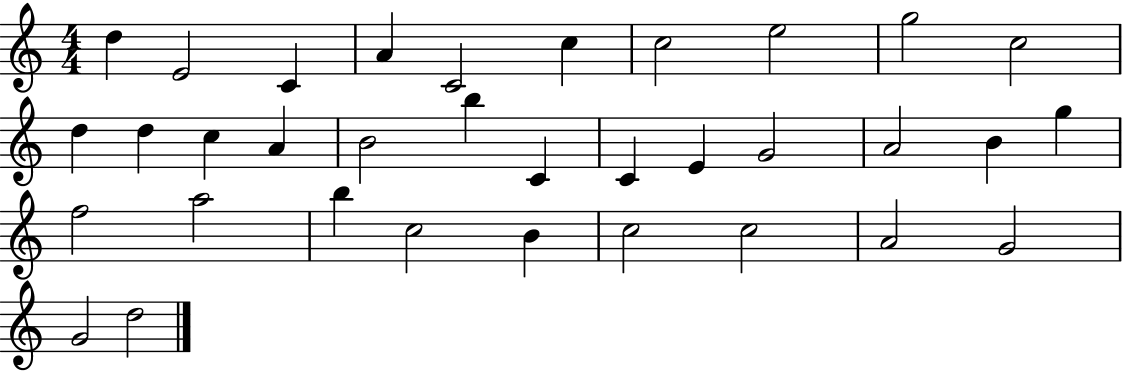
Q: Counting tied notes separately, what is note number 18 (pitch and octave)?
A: C4